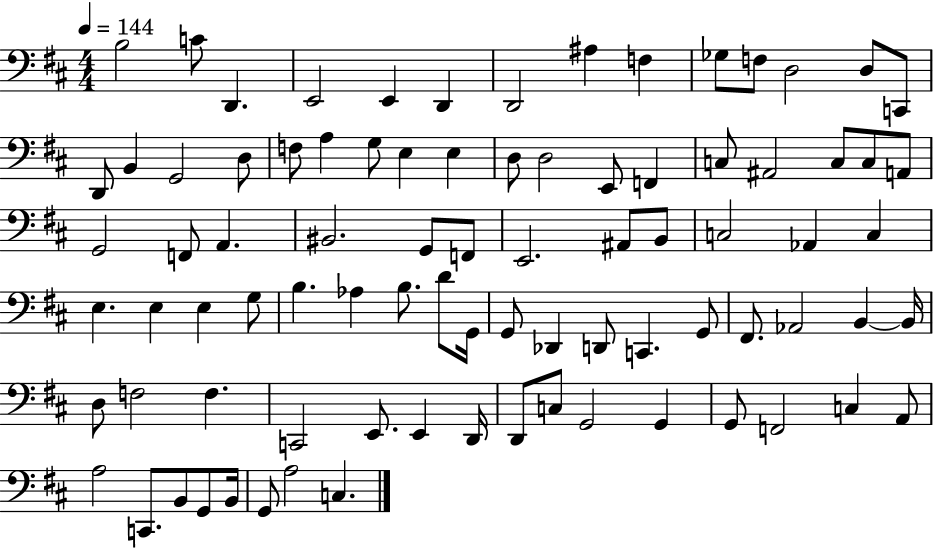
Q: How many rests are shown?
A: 0